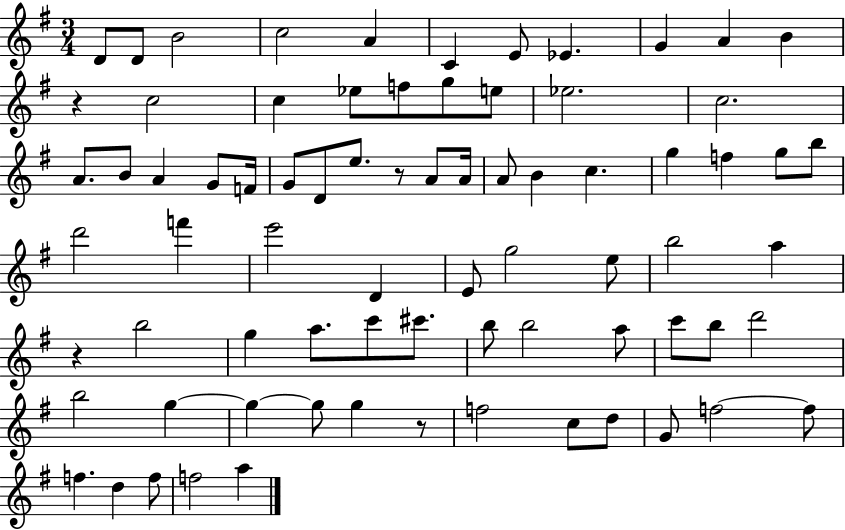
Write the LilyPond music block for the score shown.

{
  \clef treble
  \numericTimeSignature
  \time 3/4
  \key g \major
  d'8 d'8 b'2 | c''2 a'4 | c'4 e'8 ees'4. | g'4 a'4 b'4 | \break r4 c''2 | c''4 ees''8 f''8 g''8 e''8 | ees''2. | c''2. | \break a'8. b'8 a'4 g'8 f'16 | g'8 d'8 e''8. r8 a'8 a'16 | a'8 b'4 c''4. | g''4 f''4 g''8 b''8 | \break d'''2 f'''4 | e'''2 d'4 | e'8 g''2 e''8 | b''2 a''4 | \break r4 b''2 | g''4 a''8. c'''8 cis'''8. | b''8 b''2 a''8 | c'''8 b''8 d'''2 | \break b''2 g''4~ | g''4~ g''8 g''4 r8 | f''2 c''8 d''8 | g'8 f''2~ f''8 | \break f''4. d''4 f''8 | f''2 a''4 | \bar "|."
}